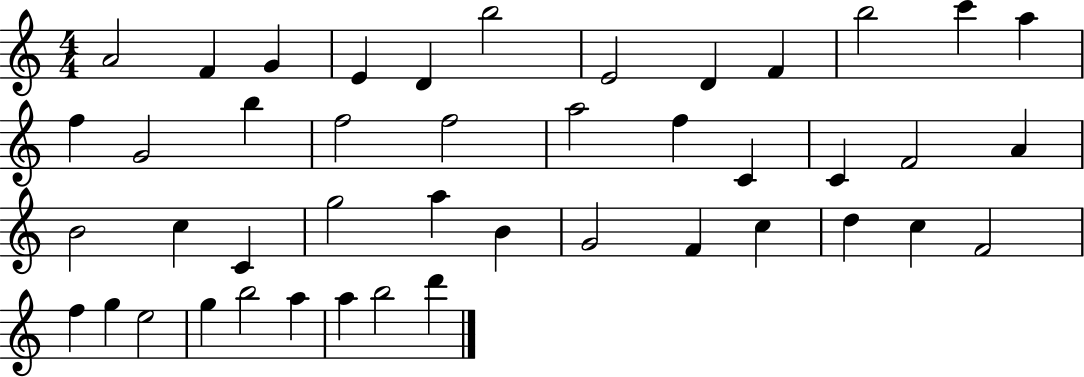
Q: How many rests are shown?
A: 0